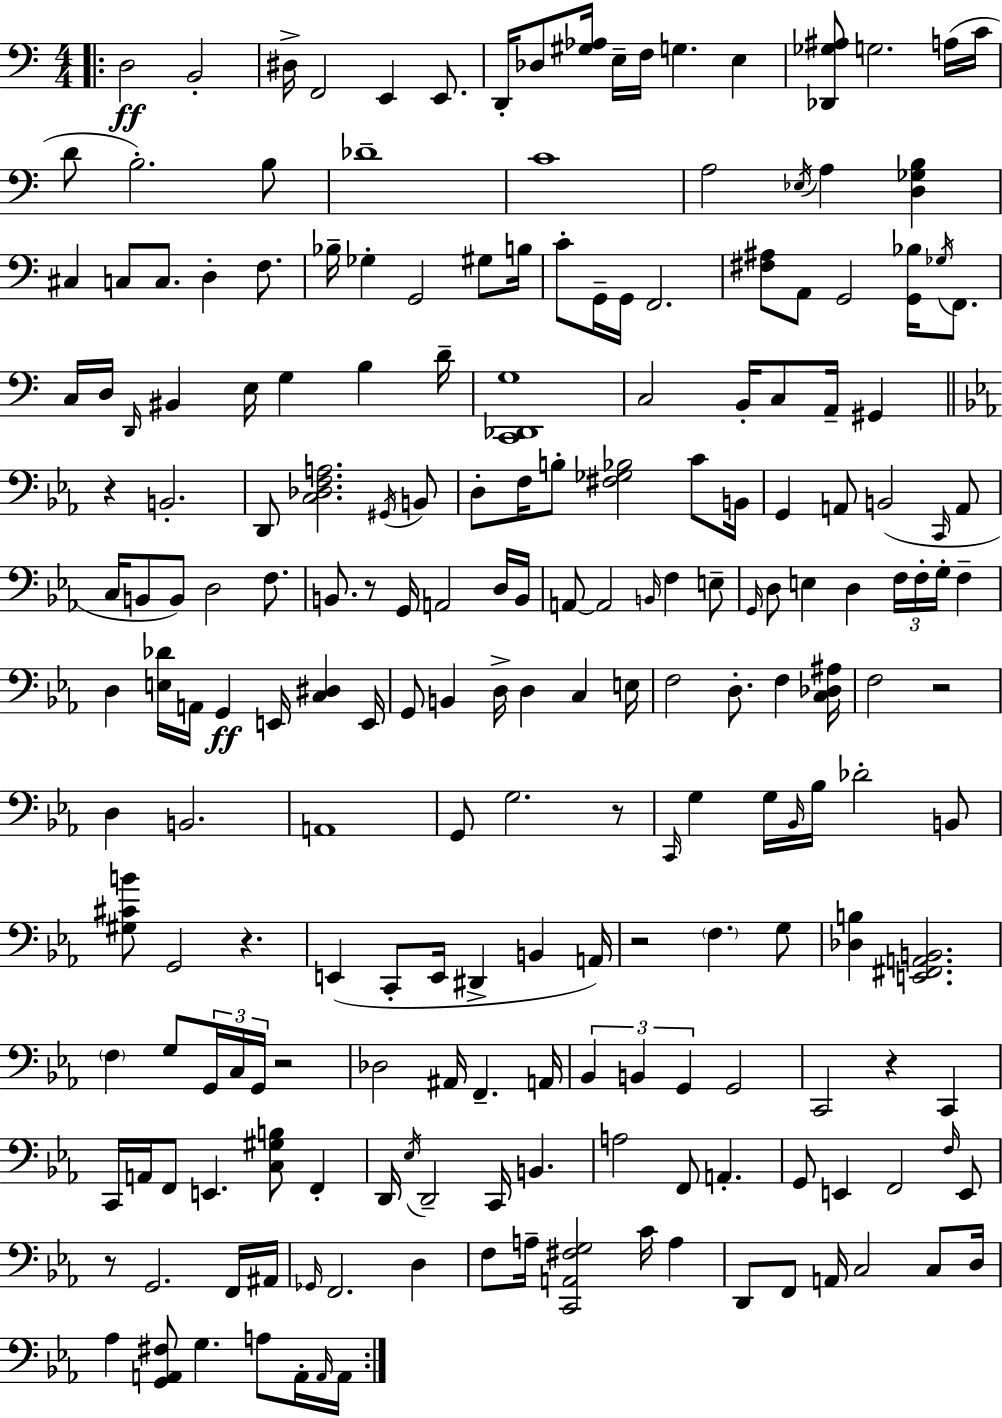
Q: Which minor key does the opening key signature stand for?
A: A minor